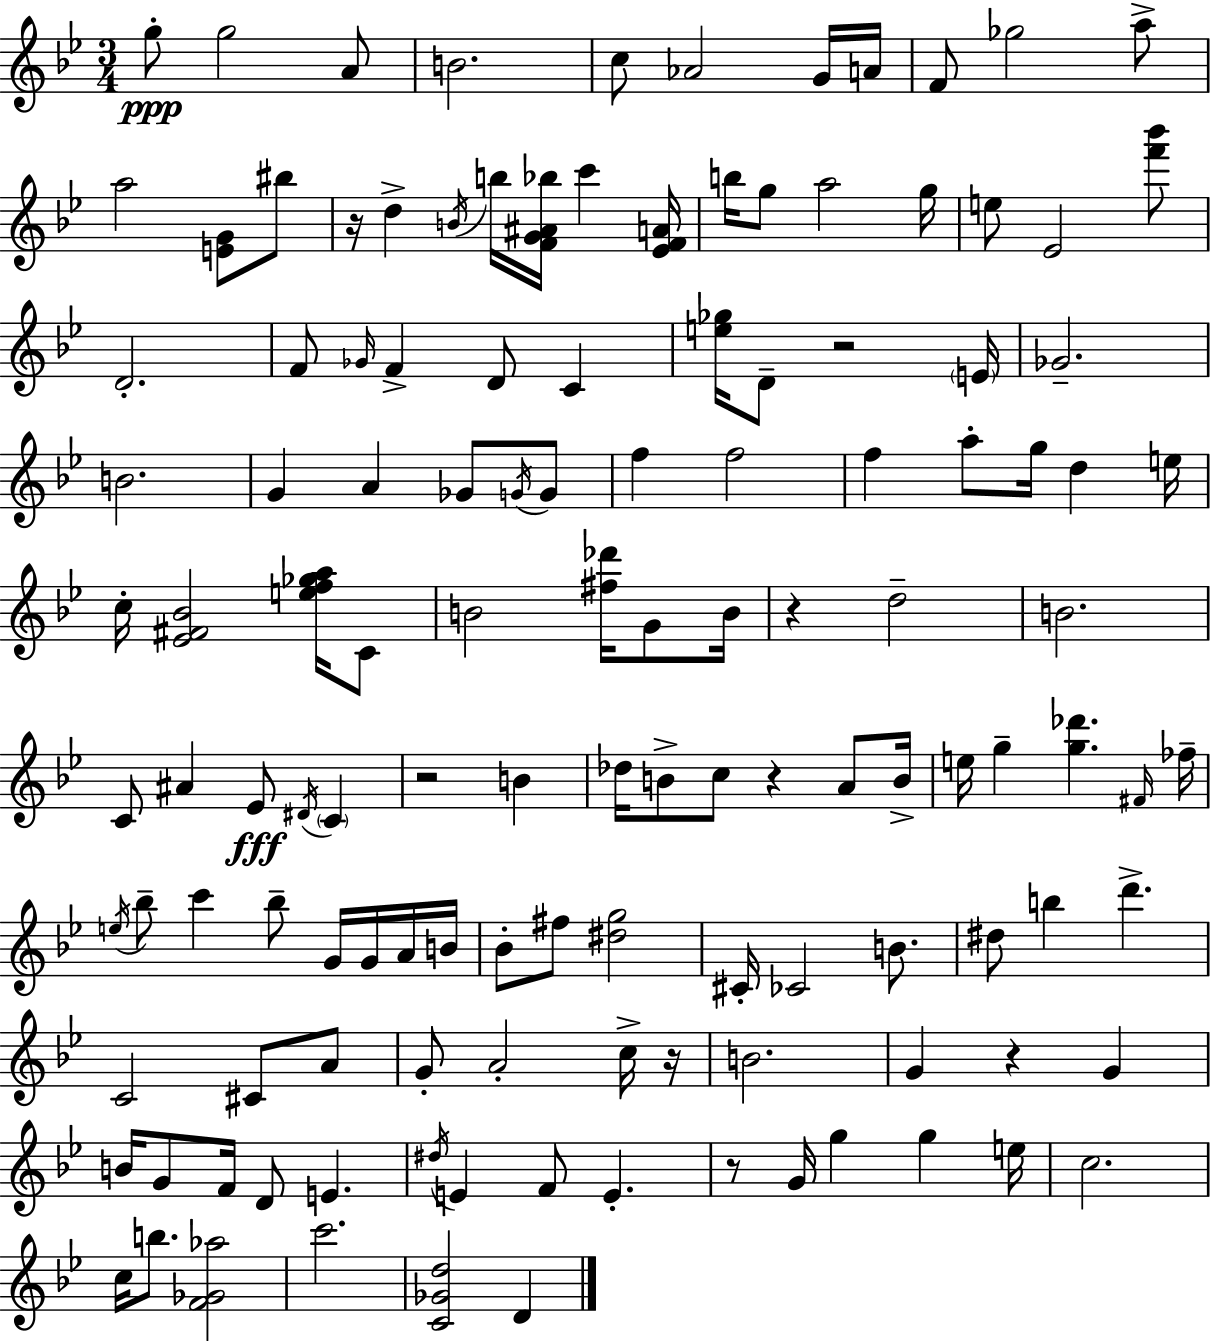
X:1
T:
M:3/4
L:1/8
K:Bb
!ppp!.g g4 A | =B6 | c _A4 G/2 =A/2 | F _g4 !accent!a |
a4 [=EG] ^b | z/2 !accent!d2 {/=B/2} =b/2 [FG^A_b]/2 c'2 [EF=A]/2 | =b/2 g a4 g/2 | =e _E4 [f'b'] |
.D6 | F {_G/2} !accent!F2 D C2 | [=e_g]/2 !tenuto!D z4 =E/2 | !tenuto!_G6 |
=B6 | G2 A2 _G {/=G/2} =G | f2 f4 | f2 .a g/2 d2 =e/2 |
.c/2 [E^FB]4 [=e=f_ga]/2 C | =B4 [^f_d']/2 G =B/2 | z2 !tenuto!d4 | =B6 |
C ^A2 !fff!E {/^D/2} C2 | z4 =B2 | _d/2 !accent!=B c z2 A !accent!=B/2 | =e/2 !tenuto!g2 [g_d']3 {^F/2} !tenuto!_f/2 |
{/=e/2} !tenuto!b c'2 !tenuto!b G/2 G/2 A/2 =B/2 | .B ^f [^dg]4 | .^C/2 _C4 =B3/2 | ^d =b2 !accent!=d'3 |
C4 ^C A | .G .A4 !accent!c/2 z/2 | =B6 | G2 z2 G2 |
=B/2 G F/2 D =E3 | {/^d/2} =E2 F .=E3 | z G/2 g2 g2 =e/2 | c6 |
c/2 =b3/2 [F_G_a]4 | c'6 | [C_Gd]4 D2 |]